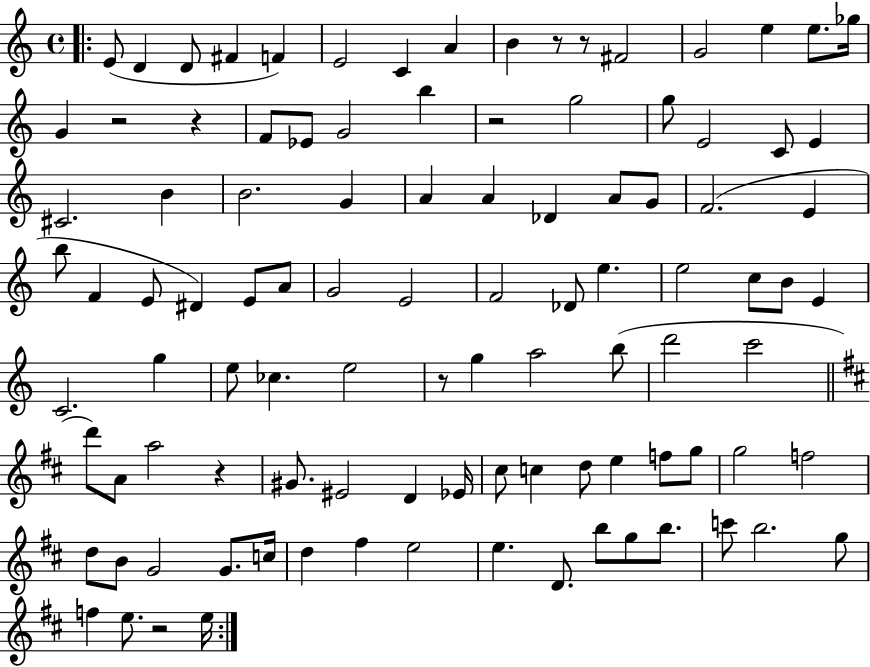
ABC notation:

X:1
T:
M:C
L:1/8
K:C
|: (E D2 D ^F2 =F2) | E4 C2 A2 | B2 z z ^F4 | G4 e2 e3/2 _g/2 |
G2 z4 z2 | F _E G4 b2 | z4 g4 | g E4 C E2 |
^C6 B2 | B6 G2 | A2 A2 _D2 A G | (F6 E2 |
b F2 E ^D2) E A | G4 E4 | F4 _D e3 | e4 c B E2 |
C6 g2 | e _c3 e4 | z g2 a4 (b | d'4 c'4 ||
K:D
d') A a4 z2 | ^G3/2 ^E4 D2 _E/2 | c =c2 d e2 =f g | g4 =f4 |
d B G4 G3/2 =c/2 | d2 f2 e4 | e3 D3/2 b g b3/2 | =c' b6 g |
=f2 e3/2 z4 e/2 :|